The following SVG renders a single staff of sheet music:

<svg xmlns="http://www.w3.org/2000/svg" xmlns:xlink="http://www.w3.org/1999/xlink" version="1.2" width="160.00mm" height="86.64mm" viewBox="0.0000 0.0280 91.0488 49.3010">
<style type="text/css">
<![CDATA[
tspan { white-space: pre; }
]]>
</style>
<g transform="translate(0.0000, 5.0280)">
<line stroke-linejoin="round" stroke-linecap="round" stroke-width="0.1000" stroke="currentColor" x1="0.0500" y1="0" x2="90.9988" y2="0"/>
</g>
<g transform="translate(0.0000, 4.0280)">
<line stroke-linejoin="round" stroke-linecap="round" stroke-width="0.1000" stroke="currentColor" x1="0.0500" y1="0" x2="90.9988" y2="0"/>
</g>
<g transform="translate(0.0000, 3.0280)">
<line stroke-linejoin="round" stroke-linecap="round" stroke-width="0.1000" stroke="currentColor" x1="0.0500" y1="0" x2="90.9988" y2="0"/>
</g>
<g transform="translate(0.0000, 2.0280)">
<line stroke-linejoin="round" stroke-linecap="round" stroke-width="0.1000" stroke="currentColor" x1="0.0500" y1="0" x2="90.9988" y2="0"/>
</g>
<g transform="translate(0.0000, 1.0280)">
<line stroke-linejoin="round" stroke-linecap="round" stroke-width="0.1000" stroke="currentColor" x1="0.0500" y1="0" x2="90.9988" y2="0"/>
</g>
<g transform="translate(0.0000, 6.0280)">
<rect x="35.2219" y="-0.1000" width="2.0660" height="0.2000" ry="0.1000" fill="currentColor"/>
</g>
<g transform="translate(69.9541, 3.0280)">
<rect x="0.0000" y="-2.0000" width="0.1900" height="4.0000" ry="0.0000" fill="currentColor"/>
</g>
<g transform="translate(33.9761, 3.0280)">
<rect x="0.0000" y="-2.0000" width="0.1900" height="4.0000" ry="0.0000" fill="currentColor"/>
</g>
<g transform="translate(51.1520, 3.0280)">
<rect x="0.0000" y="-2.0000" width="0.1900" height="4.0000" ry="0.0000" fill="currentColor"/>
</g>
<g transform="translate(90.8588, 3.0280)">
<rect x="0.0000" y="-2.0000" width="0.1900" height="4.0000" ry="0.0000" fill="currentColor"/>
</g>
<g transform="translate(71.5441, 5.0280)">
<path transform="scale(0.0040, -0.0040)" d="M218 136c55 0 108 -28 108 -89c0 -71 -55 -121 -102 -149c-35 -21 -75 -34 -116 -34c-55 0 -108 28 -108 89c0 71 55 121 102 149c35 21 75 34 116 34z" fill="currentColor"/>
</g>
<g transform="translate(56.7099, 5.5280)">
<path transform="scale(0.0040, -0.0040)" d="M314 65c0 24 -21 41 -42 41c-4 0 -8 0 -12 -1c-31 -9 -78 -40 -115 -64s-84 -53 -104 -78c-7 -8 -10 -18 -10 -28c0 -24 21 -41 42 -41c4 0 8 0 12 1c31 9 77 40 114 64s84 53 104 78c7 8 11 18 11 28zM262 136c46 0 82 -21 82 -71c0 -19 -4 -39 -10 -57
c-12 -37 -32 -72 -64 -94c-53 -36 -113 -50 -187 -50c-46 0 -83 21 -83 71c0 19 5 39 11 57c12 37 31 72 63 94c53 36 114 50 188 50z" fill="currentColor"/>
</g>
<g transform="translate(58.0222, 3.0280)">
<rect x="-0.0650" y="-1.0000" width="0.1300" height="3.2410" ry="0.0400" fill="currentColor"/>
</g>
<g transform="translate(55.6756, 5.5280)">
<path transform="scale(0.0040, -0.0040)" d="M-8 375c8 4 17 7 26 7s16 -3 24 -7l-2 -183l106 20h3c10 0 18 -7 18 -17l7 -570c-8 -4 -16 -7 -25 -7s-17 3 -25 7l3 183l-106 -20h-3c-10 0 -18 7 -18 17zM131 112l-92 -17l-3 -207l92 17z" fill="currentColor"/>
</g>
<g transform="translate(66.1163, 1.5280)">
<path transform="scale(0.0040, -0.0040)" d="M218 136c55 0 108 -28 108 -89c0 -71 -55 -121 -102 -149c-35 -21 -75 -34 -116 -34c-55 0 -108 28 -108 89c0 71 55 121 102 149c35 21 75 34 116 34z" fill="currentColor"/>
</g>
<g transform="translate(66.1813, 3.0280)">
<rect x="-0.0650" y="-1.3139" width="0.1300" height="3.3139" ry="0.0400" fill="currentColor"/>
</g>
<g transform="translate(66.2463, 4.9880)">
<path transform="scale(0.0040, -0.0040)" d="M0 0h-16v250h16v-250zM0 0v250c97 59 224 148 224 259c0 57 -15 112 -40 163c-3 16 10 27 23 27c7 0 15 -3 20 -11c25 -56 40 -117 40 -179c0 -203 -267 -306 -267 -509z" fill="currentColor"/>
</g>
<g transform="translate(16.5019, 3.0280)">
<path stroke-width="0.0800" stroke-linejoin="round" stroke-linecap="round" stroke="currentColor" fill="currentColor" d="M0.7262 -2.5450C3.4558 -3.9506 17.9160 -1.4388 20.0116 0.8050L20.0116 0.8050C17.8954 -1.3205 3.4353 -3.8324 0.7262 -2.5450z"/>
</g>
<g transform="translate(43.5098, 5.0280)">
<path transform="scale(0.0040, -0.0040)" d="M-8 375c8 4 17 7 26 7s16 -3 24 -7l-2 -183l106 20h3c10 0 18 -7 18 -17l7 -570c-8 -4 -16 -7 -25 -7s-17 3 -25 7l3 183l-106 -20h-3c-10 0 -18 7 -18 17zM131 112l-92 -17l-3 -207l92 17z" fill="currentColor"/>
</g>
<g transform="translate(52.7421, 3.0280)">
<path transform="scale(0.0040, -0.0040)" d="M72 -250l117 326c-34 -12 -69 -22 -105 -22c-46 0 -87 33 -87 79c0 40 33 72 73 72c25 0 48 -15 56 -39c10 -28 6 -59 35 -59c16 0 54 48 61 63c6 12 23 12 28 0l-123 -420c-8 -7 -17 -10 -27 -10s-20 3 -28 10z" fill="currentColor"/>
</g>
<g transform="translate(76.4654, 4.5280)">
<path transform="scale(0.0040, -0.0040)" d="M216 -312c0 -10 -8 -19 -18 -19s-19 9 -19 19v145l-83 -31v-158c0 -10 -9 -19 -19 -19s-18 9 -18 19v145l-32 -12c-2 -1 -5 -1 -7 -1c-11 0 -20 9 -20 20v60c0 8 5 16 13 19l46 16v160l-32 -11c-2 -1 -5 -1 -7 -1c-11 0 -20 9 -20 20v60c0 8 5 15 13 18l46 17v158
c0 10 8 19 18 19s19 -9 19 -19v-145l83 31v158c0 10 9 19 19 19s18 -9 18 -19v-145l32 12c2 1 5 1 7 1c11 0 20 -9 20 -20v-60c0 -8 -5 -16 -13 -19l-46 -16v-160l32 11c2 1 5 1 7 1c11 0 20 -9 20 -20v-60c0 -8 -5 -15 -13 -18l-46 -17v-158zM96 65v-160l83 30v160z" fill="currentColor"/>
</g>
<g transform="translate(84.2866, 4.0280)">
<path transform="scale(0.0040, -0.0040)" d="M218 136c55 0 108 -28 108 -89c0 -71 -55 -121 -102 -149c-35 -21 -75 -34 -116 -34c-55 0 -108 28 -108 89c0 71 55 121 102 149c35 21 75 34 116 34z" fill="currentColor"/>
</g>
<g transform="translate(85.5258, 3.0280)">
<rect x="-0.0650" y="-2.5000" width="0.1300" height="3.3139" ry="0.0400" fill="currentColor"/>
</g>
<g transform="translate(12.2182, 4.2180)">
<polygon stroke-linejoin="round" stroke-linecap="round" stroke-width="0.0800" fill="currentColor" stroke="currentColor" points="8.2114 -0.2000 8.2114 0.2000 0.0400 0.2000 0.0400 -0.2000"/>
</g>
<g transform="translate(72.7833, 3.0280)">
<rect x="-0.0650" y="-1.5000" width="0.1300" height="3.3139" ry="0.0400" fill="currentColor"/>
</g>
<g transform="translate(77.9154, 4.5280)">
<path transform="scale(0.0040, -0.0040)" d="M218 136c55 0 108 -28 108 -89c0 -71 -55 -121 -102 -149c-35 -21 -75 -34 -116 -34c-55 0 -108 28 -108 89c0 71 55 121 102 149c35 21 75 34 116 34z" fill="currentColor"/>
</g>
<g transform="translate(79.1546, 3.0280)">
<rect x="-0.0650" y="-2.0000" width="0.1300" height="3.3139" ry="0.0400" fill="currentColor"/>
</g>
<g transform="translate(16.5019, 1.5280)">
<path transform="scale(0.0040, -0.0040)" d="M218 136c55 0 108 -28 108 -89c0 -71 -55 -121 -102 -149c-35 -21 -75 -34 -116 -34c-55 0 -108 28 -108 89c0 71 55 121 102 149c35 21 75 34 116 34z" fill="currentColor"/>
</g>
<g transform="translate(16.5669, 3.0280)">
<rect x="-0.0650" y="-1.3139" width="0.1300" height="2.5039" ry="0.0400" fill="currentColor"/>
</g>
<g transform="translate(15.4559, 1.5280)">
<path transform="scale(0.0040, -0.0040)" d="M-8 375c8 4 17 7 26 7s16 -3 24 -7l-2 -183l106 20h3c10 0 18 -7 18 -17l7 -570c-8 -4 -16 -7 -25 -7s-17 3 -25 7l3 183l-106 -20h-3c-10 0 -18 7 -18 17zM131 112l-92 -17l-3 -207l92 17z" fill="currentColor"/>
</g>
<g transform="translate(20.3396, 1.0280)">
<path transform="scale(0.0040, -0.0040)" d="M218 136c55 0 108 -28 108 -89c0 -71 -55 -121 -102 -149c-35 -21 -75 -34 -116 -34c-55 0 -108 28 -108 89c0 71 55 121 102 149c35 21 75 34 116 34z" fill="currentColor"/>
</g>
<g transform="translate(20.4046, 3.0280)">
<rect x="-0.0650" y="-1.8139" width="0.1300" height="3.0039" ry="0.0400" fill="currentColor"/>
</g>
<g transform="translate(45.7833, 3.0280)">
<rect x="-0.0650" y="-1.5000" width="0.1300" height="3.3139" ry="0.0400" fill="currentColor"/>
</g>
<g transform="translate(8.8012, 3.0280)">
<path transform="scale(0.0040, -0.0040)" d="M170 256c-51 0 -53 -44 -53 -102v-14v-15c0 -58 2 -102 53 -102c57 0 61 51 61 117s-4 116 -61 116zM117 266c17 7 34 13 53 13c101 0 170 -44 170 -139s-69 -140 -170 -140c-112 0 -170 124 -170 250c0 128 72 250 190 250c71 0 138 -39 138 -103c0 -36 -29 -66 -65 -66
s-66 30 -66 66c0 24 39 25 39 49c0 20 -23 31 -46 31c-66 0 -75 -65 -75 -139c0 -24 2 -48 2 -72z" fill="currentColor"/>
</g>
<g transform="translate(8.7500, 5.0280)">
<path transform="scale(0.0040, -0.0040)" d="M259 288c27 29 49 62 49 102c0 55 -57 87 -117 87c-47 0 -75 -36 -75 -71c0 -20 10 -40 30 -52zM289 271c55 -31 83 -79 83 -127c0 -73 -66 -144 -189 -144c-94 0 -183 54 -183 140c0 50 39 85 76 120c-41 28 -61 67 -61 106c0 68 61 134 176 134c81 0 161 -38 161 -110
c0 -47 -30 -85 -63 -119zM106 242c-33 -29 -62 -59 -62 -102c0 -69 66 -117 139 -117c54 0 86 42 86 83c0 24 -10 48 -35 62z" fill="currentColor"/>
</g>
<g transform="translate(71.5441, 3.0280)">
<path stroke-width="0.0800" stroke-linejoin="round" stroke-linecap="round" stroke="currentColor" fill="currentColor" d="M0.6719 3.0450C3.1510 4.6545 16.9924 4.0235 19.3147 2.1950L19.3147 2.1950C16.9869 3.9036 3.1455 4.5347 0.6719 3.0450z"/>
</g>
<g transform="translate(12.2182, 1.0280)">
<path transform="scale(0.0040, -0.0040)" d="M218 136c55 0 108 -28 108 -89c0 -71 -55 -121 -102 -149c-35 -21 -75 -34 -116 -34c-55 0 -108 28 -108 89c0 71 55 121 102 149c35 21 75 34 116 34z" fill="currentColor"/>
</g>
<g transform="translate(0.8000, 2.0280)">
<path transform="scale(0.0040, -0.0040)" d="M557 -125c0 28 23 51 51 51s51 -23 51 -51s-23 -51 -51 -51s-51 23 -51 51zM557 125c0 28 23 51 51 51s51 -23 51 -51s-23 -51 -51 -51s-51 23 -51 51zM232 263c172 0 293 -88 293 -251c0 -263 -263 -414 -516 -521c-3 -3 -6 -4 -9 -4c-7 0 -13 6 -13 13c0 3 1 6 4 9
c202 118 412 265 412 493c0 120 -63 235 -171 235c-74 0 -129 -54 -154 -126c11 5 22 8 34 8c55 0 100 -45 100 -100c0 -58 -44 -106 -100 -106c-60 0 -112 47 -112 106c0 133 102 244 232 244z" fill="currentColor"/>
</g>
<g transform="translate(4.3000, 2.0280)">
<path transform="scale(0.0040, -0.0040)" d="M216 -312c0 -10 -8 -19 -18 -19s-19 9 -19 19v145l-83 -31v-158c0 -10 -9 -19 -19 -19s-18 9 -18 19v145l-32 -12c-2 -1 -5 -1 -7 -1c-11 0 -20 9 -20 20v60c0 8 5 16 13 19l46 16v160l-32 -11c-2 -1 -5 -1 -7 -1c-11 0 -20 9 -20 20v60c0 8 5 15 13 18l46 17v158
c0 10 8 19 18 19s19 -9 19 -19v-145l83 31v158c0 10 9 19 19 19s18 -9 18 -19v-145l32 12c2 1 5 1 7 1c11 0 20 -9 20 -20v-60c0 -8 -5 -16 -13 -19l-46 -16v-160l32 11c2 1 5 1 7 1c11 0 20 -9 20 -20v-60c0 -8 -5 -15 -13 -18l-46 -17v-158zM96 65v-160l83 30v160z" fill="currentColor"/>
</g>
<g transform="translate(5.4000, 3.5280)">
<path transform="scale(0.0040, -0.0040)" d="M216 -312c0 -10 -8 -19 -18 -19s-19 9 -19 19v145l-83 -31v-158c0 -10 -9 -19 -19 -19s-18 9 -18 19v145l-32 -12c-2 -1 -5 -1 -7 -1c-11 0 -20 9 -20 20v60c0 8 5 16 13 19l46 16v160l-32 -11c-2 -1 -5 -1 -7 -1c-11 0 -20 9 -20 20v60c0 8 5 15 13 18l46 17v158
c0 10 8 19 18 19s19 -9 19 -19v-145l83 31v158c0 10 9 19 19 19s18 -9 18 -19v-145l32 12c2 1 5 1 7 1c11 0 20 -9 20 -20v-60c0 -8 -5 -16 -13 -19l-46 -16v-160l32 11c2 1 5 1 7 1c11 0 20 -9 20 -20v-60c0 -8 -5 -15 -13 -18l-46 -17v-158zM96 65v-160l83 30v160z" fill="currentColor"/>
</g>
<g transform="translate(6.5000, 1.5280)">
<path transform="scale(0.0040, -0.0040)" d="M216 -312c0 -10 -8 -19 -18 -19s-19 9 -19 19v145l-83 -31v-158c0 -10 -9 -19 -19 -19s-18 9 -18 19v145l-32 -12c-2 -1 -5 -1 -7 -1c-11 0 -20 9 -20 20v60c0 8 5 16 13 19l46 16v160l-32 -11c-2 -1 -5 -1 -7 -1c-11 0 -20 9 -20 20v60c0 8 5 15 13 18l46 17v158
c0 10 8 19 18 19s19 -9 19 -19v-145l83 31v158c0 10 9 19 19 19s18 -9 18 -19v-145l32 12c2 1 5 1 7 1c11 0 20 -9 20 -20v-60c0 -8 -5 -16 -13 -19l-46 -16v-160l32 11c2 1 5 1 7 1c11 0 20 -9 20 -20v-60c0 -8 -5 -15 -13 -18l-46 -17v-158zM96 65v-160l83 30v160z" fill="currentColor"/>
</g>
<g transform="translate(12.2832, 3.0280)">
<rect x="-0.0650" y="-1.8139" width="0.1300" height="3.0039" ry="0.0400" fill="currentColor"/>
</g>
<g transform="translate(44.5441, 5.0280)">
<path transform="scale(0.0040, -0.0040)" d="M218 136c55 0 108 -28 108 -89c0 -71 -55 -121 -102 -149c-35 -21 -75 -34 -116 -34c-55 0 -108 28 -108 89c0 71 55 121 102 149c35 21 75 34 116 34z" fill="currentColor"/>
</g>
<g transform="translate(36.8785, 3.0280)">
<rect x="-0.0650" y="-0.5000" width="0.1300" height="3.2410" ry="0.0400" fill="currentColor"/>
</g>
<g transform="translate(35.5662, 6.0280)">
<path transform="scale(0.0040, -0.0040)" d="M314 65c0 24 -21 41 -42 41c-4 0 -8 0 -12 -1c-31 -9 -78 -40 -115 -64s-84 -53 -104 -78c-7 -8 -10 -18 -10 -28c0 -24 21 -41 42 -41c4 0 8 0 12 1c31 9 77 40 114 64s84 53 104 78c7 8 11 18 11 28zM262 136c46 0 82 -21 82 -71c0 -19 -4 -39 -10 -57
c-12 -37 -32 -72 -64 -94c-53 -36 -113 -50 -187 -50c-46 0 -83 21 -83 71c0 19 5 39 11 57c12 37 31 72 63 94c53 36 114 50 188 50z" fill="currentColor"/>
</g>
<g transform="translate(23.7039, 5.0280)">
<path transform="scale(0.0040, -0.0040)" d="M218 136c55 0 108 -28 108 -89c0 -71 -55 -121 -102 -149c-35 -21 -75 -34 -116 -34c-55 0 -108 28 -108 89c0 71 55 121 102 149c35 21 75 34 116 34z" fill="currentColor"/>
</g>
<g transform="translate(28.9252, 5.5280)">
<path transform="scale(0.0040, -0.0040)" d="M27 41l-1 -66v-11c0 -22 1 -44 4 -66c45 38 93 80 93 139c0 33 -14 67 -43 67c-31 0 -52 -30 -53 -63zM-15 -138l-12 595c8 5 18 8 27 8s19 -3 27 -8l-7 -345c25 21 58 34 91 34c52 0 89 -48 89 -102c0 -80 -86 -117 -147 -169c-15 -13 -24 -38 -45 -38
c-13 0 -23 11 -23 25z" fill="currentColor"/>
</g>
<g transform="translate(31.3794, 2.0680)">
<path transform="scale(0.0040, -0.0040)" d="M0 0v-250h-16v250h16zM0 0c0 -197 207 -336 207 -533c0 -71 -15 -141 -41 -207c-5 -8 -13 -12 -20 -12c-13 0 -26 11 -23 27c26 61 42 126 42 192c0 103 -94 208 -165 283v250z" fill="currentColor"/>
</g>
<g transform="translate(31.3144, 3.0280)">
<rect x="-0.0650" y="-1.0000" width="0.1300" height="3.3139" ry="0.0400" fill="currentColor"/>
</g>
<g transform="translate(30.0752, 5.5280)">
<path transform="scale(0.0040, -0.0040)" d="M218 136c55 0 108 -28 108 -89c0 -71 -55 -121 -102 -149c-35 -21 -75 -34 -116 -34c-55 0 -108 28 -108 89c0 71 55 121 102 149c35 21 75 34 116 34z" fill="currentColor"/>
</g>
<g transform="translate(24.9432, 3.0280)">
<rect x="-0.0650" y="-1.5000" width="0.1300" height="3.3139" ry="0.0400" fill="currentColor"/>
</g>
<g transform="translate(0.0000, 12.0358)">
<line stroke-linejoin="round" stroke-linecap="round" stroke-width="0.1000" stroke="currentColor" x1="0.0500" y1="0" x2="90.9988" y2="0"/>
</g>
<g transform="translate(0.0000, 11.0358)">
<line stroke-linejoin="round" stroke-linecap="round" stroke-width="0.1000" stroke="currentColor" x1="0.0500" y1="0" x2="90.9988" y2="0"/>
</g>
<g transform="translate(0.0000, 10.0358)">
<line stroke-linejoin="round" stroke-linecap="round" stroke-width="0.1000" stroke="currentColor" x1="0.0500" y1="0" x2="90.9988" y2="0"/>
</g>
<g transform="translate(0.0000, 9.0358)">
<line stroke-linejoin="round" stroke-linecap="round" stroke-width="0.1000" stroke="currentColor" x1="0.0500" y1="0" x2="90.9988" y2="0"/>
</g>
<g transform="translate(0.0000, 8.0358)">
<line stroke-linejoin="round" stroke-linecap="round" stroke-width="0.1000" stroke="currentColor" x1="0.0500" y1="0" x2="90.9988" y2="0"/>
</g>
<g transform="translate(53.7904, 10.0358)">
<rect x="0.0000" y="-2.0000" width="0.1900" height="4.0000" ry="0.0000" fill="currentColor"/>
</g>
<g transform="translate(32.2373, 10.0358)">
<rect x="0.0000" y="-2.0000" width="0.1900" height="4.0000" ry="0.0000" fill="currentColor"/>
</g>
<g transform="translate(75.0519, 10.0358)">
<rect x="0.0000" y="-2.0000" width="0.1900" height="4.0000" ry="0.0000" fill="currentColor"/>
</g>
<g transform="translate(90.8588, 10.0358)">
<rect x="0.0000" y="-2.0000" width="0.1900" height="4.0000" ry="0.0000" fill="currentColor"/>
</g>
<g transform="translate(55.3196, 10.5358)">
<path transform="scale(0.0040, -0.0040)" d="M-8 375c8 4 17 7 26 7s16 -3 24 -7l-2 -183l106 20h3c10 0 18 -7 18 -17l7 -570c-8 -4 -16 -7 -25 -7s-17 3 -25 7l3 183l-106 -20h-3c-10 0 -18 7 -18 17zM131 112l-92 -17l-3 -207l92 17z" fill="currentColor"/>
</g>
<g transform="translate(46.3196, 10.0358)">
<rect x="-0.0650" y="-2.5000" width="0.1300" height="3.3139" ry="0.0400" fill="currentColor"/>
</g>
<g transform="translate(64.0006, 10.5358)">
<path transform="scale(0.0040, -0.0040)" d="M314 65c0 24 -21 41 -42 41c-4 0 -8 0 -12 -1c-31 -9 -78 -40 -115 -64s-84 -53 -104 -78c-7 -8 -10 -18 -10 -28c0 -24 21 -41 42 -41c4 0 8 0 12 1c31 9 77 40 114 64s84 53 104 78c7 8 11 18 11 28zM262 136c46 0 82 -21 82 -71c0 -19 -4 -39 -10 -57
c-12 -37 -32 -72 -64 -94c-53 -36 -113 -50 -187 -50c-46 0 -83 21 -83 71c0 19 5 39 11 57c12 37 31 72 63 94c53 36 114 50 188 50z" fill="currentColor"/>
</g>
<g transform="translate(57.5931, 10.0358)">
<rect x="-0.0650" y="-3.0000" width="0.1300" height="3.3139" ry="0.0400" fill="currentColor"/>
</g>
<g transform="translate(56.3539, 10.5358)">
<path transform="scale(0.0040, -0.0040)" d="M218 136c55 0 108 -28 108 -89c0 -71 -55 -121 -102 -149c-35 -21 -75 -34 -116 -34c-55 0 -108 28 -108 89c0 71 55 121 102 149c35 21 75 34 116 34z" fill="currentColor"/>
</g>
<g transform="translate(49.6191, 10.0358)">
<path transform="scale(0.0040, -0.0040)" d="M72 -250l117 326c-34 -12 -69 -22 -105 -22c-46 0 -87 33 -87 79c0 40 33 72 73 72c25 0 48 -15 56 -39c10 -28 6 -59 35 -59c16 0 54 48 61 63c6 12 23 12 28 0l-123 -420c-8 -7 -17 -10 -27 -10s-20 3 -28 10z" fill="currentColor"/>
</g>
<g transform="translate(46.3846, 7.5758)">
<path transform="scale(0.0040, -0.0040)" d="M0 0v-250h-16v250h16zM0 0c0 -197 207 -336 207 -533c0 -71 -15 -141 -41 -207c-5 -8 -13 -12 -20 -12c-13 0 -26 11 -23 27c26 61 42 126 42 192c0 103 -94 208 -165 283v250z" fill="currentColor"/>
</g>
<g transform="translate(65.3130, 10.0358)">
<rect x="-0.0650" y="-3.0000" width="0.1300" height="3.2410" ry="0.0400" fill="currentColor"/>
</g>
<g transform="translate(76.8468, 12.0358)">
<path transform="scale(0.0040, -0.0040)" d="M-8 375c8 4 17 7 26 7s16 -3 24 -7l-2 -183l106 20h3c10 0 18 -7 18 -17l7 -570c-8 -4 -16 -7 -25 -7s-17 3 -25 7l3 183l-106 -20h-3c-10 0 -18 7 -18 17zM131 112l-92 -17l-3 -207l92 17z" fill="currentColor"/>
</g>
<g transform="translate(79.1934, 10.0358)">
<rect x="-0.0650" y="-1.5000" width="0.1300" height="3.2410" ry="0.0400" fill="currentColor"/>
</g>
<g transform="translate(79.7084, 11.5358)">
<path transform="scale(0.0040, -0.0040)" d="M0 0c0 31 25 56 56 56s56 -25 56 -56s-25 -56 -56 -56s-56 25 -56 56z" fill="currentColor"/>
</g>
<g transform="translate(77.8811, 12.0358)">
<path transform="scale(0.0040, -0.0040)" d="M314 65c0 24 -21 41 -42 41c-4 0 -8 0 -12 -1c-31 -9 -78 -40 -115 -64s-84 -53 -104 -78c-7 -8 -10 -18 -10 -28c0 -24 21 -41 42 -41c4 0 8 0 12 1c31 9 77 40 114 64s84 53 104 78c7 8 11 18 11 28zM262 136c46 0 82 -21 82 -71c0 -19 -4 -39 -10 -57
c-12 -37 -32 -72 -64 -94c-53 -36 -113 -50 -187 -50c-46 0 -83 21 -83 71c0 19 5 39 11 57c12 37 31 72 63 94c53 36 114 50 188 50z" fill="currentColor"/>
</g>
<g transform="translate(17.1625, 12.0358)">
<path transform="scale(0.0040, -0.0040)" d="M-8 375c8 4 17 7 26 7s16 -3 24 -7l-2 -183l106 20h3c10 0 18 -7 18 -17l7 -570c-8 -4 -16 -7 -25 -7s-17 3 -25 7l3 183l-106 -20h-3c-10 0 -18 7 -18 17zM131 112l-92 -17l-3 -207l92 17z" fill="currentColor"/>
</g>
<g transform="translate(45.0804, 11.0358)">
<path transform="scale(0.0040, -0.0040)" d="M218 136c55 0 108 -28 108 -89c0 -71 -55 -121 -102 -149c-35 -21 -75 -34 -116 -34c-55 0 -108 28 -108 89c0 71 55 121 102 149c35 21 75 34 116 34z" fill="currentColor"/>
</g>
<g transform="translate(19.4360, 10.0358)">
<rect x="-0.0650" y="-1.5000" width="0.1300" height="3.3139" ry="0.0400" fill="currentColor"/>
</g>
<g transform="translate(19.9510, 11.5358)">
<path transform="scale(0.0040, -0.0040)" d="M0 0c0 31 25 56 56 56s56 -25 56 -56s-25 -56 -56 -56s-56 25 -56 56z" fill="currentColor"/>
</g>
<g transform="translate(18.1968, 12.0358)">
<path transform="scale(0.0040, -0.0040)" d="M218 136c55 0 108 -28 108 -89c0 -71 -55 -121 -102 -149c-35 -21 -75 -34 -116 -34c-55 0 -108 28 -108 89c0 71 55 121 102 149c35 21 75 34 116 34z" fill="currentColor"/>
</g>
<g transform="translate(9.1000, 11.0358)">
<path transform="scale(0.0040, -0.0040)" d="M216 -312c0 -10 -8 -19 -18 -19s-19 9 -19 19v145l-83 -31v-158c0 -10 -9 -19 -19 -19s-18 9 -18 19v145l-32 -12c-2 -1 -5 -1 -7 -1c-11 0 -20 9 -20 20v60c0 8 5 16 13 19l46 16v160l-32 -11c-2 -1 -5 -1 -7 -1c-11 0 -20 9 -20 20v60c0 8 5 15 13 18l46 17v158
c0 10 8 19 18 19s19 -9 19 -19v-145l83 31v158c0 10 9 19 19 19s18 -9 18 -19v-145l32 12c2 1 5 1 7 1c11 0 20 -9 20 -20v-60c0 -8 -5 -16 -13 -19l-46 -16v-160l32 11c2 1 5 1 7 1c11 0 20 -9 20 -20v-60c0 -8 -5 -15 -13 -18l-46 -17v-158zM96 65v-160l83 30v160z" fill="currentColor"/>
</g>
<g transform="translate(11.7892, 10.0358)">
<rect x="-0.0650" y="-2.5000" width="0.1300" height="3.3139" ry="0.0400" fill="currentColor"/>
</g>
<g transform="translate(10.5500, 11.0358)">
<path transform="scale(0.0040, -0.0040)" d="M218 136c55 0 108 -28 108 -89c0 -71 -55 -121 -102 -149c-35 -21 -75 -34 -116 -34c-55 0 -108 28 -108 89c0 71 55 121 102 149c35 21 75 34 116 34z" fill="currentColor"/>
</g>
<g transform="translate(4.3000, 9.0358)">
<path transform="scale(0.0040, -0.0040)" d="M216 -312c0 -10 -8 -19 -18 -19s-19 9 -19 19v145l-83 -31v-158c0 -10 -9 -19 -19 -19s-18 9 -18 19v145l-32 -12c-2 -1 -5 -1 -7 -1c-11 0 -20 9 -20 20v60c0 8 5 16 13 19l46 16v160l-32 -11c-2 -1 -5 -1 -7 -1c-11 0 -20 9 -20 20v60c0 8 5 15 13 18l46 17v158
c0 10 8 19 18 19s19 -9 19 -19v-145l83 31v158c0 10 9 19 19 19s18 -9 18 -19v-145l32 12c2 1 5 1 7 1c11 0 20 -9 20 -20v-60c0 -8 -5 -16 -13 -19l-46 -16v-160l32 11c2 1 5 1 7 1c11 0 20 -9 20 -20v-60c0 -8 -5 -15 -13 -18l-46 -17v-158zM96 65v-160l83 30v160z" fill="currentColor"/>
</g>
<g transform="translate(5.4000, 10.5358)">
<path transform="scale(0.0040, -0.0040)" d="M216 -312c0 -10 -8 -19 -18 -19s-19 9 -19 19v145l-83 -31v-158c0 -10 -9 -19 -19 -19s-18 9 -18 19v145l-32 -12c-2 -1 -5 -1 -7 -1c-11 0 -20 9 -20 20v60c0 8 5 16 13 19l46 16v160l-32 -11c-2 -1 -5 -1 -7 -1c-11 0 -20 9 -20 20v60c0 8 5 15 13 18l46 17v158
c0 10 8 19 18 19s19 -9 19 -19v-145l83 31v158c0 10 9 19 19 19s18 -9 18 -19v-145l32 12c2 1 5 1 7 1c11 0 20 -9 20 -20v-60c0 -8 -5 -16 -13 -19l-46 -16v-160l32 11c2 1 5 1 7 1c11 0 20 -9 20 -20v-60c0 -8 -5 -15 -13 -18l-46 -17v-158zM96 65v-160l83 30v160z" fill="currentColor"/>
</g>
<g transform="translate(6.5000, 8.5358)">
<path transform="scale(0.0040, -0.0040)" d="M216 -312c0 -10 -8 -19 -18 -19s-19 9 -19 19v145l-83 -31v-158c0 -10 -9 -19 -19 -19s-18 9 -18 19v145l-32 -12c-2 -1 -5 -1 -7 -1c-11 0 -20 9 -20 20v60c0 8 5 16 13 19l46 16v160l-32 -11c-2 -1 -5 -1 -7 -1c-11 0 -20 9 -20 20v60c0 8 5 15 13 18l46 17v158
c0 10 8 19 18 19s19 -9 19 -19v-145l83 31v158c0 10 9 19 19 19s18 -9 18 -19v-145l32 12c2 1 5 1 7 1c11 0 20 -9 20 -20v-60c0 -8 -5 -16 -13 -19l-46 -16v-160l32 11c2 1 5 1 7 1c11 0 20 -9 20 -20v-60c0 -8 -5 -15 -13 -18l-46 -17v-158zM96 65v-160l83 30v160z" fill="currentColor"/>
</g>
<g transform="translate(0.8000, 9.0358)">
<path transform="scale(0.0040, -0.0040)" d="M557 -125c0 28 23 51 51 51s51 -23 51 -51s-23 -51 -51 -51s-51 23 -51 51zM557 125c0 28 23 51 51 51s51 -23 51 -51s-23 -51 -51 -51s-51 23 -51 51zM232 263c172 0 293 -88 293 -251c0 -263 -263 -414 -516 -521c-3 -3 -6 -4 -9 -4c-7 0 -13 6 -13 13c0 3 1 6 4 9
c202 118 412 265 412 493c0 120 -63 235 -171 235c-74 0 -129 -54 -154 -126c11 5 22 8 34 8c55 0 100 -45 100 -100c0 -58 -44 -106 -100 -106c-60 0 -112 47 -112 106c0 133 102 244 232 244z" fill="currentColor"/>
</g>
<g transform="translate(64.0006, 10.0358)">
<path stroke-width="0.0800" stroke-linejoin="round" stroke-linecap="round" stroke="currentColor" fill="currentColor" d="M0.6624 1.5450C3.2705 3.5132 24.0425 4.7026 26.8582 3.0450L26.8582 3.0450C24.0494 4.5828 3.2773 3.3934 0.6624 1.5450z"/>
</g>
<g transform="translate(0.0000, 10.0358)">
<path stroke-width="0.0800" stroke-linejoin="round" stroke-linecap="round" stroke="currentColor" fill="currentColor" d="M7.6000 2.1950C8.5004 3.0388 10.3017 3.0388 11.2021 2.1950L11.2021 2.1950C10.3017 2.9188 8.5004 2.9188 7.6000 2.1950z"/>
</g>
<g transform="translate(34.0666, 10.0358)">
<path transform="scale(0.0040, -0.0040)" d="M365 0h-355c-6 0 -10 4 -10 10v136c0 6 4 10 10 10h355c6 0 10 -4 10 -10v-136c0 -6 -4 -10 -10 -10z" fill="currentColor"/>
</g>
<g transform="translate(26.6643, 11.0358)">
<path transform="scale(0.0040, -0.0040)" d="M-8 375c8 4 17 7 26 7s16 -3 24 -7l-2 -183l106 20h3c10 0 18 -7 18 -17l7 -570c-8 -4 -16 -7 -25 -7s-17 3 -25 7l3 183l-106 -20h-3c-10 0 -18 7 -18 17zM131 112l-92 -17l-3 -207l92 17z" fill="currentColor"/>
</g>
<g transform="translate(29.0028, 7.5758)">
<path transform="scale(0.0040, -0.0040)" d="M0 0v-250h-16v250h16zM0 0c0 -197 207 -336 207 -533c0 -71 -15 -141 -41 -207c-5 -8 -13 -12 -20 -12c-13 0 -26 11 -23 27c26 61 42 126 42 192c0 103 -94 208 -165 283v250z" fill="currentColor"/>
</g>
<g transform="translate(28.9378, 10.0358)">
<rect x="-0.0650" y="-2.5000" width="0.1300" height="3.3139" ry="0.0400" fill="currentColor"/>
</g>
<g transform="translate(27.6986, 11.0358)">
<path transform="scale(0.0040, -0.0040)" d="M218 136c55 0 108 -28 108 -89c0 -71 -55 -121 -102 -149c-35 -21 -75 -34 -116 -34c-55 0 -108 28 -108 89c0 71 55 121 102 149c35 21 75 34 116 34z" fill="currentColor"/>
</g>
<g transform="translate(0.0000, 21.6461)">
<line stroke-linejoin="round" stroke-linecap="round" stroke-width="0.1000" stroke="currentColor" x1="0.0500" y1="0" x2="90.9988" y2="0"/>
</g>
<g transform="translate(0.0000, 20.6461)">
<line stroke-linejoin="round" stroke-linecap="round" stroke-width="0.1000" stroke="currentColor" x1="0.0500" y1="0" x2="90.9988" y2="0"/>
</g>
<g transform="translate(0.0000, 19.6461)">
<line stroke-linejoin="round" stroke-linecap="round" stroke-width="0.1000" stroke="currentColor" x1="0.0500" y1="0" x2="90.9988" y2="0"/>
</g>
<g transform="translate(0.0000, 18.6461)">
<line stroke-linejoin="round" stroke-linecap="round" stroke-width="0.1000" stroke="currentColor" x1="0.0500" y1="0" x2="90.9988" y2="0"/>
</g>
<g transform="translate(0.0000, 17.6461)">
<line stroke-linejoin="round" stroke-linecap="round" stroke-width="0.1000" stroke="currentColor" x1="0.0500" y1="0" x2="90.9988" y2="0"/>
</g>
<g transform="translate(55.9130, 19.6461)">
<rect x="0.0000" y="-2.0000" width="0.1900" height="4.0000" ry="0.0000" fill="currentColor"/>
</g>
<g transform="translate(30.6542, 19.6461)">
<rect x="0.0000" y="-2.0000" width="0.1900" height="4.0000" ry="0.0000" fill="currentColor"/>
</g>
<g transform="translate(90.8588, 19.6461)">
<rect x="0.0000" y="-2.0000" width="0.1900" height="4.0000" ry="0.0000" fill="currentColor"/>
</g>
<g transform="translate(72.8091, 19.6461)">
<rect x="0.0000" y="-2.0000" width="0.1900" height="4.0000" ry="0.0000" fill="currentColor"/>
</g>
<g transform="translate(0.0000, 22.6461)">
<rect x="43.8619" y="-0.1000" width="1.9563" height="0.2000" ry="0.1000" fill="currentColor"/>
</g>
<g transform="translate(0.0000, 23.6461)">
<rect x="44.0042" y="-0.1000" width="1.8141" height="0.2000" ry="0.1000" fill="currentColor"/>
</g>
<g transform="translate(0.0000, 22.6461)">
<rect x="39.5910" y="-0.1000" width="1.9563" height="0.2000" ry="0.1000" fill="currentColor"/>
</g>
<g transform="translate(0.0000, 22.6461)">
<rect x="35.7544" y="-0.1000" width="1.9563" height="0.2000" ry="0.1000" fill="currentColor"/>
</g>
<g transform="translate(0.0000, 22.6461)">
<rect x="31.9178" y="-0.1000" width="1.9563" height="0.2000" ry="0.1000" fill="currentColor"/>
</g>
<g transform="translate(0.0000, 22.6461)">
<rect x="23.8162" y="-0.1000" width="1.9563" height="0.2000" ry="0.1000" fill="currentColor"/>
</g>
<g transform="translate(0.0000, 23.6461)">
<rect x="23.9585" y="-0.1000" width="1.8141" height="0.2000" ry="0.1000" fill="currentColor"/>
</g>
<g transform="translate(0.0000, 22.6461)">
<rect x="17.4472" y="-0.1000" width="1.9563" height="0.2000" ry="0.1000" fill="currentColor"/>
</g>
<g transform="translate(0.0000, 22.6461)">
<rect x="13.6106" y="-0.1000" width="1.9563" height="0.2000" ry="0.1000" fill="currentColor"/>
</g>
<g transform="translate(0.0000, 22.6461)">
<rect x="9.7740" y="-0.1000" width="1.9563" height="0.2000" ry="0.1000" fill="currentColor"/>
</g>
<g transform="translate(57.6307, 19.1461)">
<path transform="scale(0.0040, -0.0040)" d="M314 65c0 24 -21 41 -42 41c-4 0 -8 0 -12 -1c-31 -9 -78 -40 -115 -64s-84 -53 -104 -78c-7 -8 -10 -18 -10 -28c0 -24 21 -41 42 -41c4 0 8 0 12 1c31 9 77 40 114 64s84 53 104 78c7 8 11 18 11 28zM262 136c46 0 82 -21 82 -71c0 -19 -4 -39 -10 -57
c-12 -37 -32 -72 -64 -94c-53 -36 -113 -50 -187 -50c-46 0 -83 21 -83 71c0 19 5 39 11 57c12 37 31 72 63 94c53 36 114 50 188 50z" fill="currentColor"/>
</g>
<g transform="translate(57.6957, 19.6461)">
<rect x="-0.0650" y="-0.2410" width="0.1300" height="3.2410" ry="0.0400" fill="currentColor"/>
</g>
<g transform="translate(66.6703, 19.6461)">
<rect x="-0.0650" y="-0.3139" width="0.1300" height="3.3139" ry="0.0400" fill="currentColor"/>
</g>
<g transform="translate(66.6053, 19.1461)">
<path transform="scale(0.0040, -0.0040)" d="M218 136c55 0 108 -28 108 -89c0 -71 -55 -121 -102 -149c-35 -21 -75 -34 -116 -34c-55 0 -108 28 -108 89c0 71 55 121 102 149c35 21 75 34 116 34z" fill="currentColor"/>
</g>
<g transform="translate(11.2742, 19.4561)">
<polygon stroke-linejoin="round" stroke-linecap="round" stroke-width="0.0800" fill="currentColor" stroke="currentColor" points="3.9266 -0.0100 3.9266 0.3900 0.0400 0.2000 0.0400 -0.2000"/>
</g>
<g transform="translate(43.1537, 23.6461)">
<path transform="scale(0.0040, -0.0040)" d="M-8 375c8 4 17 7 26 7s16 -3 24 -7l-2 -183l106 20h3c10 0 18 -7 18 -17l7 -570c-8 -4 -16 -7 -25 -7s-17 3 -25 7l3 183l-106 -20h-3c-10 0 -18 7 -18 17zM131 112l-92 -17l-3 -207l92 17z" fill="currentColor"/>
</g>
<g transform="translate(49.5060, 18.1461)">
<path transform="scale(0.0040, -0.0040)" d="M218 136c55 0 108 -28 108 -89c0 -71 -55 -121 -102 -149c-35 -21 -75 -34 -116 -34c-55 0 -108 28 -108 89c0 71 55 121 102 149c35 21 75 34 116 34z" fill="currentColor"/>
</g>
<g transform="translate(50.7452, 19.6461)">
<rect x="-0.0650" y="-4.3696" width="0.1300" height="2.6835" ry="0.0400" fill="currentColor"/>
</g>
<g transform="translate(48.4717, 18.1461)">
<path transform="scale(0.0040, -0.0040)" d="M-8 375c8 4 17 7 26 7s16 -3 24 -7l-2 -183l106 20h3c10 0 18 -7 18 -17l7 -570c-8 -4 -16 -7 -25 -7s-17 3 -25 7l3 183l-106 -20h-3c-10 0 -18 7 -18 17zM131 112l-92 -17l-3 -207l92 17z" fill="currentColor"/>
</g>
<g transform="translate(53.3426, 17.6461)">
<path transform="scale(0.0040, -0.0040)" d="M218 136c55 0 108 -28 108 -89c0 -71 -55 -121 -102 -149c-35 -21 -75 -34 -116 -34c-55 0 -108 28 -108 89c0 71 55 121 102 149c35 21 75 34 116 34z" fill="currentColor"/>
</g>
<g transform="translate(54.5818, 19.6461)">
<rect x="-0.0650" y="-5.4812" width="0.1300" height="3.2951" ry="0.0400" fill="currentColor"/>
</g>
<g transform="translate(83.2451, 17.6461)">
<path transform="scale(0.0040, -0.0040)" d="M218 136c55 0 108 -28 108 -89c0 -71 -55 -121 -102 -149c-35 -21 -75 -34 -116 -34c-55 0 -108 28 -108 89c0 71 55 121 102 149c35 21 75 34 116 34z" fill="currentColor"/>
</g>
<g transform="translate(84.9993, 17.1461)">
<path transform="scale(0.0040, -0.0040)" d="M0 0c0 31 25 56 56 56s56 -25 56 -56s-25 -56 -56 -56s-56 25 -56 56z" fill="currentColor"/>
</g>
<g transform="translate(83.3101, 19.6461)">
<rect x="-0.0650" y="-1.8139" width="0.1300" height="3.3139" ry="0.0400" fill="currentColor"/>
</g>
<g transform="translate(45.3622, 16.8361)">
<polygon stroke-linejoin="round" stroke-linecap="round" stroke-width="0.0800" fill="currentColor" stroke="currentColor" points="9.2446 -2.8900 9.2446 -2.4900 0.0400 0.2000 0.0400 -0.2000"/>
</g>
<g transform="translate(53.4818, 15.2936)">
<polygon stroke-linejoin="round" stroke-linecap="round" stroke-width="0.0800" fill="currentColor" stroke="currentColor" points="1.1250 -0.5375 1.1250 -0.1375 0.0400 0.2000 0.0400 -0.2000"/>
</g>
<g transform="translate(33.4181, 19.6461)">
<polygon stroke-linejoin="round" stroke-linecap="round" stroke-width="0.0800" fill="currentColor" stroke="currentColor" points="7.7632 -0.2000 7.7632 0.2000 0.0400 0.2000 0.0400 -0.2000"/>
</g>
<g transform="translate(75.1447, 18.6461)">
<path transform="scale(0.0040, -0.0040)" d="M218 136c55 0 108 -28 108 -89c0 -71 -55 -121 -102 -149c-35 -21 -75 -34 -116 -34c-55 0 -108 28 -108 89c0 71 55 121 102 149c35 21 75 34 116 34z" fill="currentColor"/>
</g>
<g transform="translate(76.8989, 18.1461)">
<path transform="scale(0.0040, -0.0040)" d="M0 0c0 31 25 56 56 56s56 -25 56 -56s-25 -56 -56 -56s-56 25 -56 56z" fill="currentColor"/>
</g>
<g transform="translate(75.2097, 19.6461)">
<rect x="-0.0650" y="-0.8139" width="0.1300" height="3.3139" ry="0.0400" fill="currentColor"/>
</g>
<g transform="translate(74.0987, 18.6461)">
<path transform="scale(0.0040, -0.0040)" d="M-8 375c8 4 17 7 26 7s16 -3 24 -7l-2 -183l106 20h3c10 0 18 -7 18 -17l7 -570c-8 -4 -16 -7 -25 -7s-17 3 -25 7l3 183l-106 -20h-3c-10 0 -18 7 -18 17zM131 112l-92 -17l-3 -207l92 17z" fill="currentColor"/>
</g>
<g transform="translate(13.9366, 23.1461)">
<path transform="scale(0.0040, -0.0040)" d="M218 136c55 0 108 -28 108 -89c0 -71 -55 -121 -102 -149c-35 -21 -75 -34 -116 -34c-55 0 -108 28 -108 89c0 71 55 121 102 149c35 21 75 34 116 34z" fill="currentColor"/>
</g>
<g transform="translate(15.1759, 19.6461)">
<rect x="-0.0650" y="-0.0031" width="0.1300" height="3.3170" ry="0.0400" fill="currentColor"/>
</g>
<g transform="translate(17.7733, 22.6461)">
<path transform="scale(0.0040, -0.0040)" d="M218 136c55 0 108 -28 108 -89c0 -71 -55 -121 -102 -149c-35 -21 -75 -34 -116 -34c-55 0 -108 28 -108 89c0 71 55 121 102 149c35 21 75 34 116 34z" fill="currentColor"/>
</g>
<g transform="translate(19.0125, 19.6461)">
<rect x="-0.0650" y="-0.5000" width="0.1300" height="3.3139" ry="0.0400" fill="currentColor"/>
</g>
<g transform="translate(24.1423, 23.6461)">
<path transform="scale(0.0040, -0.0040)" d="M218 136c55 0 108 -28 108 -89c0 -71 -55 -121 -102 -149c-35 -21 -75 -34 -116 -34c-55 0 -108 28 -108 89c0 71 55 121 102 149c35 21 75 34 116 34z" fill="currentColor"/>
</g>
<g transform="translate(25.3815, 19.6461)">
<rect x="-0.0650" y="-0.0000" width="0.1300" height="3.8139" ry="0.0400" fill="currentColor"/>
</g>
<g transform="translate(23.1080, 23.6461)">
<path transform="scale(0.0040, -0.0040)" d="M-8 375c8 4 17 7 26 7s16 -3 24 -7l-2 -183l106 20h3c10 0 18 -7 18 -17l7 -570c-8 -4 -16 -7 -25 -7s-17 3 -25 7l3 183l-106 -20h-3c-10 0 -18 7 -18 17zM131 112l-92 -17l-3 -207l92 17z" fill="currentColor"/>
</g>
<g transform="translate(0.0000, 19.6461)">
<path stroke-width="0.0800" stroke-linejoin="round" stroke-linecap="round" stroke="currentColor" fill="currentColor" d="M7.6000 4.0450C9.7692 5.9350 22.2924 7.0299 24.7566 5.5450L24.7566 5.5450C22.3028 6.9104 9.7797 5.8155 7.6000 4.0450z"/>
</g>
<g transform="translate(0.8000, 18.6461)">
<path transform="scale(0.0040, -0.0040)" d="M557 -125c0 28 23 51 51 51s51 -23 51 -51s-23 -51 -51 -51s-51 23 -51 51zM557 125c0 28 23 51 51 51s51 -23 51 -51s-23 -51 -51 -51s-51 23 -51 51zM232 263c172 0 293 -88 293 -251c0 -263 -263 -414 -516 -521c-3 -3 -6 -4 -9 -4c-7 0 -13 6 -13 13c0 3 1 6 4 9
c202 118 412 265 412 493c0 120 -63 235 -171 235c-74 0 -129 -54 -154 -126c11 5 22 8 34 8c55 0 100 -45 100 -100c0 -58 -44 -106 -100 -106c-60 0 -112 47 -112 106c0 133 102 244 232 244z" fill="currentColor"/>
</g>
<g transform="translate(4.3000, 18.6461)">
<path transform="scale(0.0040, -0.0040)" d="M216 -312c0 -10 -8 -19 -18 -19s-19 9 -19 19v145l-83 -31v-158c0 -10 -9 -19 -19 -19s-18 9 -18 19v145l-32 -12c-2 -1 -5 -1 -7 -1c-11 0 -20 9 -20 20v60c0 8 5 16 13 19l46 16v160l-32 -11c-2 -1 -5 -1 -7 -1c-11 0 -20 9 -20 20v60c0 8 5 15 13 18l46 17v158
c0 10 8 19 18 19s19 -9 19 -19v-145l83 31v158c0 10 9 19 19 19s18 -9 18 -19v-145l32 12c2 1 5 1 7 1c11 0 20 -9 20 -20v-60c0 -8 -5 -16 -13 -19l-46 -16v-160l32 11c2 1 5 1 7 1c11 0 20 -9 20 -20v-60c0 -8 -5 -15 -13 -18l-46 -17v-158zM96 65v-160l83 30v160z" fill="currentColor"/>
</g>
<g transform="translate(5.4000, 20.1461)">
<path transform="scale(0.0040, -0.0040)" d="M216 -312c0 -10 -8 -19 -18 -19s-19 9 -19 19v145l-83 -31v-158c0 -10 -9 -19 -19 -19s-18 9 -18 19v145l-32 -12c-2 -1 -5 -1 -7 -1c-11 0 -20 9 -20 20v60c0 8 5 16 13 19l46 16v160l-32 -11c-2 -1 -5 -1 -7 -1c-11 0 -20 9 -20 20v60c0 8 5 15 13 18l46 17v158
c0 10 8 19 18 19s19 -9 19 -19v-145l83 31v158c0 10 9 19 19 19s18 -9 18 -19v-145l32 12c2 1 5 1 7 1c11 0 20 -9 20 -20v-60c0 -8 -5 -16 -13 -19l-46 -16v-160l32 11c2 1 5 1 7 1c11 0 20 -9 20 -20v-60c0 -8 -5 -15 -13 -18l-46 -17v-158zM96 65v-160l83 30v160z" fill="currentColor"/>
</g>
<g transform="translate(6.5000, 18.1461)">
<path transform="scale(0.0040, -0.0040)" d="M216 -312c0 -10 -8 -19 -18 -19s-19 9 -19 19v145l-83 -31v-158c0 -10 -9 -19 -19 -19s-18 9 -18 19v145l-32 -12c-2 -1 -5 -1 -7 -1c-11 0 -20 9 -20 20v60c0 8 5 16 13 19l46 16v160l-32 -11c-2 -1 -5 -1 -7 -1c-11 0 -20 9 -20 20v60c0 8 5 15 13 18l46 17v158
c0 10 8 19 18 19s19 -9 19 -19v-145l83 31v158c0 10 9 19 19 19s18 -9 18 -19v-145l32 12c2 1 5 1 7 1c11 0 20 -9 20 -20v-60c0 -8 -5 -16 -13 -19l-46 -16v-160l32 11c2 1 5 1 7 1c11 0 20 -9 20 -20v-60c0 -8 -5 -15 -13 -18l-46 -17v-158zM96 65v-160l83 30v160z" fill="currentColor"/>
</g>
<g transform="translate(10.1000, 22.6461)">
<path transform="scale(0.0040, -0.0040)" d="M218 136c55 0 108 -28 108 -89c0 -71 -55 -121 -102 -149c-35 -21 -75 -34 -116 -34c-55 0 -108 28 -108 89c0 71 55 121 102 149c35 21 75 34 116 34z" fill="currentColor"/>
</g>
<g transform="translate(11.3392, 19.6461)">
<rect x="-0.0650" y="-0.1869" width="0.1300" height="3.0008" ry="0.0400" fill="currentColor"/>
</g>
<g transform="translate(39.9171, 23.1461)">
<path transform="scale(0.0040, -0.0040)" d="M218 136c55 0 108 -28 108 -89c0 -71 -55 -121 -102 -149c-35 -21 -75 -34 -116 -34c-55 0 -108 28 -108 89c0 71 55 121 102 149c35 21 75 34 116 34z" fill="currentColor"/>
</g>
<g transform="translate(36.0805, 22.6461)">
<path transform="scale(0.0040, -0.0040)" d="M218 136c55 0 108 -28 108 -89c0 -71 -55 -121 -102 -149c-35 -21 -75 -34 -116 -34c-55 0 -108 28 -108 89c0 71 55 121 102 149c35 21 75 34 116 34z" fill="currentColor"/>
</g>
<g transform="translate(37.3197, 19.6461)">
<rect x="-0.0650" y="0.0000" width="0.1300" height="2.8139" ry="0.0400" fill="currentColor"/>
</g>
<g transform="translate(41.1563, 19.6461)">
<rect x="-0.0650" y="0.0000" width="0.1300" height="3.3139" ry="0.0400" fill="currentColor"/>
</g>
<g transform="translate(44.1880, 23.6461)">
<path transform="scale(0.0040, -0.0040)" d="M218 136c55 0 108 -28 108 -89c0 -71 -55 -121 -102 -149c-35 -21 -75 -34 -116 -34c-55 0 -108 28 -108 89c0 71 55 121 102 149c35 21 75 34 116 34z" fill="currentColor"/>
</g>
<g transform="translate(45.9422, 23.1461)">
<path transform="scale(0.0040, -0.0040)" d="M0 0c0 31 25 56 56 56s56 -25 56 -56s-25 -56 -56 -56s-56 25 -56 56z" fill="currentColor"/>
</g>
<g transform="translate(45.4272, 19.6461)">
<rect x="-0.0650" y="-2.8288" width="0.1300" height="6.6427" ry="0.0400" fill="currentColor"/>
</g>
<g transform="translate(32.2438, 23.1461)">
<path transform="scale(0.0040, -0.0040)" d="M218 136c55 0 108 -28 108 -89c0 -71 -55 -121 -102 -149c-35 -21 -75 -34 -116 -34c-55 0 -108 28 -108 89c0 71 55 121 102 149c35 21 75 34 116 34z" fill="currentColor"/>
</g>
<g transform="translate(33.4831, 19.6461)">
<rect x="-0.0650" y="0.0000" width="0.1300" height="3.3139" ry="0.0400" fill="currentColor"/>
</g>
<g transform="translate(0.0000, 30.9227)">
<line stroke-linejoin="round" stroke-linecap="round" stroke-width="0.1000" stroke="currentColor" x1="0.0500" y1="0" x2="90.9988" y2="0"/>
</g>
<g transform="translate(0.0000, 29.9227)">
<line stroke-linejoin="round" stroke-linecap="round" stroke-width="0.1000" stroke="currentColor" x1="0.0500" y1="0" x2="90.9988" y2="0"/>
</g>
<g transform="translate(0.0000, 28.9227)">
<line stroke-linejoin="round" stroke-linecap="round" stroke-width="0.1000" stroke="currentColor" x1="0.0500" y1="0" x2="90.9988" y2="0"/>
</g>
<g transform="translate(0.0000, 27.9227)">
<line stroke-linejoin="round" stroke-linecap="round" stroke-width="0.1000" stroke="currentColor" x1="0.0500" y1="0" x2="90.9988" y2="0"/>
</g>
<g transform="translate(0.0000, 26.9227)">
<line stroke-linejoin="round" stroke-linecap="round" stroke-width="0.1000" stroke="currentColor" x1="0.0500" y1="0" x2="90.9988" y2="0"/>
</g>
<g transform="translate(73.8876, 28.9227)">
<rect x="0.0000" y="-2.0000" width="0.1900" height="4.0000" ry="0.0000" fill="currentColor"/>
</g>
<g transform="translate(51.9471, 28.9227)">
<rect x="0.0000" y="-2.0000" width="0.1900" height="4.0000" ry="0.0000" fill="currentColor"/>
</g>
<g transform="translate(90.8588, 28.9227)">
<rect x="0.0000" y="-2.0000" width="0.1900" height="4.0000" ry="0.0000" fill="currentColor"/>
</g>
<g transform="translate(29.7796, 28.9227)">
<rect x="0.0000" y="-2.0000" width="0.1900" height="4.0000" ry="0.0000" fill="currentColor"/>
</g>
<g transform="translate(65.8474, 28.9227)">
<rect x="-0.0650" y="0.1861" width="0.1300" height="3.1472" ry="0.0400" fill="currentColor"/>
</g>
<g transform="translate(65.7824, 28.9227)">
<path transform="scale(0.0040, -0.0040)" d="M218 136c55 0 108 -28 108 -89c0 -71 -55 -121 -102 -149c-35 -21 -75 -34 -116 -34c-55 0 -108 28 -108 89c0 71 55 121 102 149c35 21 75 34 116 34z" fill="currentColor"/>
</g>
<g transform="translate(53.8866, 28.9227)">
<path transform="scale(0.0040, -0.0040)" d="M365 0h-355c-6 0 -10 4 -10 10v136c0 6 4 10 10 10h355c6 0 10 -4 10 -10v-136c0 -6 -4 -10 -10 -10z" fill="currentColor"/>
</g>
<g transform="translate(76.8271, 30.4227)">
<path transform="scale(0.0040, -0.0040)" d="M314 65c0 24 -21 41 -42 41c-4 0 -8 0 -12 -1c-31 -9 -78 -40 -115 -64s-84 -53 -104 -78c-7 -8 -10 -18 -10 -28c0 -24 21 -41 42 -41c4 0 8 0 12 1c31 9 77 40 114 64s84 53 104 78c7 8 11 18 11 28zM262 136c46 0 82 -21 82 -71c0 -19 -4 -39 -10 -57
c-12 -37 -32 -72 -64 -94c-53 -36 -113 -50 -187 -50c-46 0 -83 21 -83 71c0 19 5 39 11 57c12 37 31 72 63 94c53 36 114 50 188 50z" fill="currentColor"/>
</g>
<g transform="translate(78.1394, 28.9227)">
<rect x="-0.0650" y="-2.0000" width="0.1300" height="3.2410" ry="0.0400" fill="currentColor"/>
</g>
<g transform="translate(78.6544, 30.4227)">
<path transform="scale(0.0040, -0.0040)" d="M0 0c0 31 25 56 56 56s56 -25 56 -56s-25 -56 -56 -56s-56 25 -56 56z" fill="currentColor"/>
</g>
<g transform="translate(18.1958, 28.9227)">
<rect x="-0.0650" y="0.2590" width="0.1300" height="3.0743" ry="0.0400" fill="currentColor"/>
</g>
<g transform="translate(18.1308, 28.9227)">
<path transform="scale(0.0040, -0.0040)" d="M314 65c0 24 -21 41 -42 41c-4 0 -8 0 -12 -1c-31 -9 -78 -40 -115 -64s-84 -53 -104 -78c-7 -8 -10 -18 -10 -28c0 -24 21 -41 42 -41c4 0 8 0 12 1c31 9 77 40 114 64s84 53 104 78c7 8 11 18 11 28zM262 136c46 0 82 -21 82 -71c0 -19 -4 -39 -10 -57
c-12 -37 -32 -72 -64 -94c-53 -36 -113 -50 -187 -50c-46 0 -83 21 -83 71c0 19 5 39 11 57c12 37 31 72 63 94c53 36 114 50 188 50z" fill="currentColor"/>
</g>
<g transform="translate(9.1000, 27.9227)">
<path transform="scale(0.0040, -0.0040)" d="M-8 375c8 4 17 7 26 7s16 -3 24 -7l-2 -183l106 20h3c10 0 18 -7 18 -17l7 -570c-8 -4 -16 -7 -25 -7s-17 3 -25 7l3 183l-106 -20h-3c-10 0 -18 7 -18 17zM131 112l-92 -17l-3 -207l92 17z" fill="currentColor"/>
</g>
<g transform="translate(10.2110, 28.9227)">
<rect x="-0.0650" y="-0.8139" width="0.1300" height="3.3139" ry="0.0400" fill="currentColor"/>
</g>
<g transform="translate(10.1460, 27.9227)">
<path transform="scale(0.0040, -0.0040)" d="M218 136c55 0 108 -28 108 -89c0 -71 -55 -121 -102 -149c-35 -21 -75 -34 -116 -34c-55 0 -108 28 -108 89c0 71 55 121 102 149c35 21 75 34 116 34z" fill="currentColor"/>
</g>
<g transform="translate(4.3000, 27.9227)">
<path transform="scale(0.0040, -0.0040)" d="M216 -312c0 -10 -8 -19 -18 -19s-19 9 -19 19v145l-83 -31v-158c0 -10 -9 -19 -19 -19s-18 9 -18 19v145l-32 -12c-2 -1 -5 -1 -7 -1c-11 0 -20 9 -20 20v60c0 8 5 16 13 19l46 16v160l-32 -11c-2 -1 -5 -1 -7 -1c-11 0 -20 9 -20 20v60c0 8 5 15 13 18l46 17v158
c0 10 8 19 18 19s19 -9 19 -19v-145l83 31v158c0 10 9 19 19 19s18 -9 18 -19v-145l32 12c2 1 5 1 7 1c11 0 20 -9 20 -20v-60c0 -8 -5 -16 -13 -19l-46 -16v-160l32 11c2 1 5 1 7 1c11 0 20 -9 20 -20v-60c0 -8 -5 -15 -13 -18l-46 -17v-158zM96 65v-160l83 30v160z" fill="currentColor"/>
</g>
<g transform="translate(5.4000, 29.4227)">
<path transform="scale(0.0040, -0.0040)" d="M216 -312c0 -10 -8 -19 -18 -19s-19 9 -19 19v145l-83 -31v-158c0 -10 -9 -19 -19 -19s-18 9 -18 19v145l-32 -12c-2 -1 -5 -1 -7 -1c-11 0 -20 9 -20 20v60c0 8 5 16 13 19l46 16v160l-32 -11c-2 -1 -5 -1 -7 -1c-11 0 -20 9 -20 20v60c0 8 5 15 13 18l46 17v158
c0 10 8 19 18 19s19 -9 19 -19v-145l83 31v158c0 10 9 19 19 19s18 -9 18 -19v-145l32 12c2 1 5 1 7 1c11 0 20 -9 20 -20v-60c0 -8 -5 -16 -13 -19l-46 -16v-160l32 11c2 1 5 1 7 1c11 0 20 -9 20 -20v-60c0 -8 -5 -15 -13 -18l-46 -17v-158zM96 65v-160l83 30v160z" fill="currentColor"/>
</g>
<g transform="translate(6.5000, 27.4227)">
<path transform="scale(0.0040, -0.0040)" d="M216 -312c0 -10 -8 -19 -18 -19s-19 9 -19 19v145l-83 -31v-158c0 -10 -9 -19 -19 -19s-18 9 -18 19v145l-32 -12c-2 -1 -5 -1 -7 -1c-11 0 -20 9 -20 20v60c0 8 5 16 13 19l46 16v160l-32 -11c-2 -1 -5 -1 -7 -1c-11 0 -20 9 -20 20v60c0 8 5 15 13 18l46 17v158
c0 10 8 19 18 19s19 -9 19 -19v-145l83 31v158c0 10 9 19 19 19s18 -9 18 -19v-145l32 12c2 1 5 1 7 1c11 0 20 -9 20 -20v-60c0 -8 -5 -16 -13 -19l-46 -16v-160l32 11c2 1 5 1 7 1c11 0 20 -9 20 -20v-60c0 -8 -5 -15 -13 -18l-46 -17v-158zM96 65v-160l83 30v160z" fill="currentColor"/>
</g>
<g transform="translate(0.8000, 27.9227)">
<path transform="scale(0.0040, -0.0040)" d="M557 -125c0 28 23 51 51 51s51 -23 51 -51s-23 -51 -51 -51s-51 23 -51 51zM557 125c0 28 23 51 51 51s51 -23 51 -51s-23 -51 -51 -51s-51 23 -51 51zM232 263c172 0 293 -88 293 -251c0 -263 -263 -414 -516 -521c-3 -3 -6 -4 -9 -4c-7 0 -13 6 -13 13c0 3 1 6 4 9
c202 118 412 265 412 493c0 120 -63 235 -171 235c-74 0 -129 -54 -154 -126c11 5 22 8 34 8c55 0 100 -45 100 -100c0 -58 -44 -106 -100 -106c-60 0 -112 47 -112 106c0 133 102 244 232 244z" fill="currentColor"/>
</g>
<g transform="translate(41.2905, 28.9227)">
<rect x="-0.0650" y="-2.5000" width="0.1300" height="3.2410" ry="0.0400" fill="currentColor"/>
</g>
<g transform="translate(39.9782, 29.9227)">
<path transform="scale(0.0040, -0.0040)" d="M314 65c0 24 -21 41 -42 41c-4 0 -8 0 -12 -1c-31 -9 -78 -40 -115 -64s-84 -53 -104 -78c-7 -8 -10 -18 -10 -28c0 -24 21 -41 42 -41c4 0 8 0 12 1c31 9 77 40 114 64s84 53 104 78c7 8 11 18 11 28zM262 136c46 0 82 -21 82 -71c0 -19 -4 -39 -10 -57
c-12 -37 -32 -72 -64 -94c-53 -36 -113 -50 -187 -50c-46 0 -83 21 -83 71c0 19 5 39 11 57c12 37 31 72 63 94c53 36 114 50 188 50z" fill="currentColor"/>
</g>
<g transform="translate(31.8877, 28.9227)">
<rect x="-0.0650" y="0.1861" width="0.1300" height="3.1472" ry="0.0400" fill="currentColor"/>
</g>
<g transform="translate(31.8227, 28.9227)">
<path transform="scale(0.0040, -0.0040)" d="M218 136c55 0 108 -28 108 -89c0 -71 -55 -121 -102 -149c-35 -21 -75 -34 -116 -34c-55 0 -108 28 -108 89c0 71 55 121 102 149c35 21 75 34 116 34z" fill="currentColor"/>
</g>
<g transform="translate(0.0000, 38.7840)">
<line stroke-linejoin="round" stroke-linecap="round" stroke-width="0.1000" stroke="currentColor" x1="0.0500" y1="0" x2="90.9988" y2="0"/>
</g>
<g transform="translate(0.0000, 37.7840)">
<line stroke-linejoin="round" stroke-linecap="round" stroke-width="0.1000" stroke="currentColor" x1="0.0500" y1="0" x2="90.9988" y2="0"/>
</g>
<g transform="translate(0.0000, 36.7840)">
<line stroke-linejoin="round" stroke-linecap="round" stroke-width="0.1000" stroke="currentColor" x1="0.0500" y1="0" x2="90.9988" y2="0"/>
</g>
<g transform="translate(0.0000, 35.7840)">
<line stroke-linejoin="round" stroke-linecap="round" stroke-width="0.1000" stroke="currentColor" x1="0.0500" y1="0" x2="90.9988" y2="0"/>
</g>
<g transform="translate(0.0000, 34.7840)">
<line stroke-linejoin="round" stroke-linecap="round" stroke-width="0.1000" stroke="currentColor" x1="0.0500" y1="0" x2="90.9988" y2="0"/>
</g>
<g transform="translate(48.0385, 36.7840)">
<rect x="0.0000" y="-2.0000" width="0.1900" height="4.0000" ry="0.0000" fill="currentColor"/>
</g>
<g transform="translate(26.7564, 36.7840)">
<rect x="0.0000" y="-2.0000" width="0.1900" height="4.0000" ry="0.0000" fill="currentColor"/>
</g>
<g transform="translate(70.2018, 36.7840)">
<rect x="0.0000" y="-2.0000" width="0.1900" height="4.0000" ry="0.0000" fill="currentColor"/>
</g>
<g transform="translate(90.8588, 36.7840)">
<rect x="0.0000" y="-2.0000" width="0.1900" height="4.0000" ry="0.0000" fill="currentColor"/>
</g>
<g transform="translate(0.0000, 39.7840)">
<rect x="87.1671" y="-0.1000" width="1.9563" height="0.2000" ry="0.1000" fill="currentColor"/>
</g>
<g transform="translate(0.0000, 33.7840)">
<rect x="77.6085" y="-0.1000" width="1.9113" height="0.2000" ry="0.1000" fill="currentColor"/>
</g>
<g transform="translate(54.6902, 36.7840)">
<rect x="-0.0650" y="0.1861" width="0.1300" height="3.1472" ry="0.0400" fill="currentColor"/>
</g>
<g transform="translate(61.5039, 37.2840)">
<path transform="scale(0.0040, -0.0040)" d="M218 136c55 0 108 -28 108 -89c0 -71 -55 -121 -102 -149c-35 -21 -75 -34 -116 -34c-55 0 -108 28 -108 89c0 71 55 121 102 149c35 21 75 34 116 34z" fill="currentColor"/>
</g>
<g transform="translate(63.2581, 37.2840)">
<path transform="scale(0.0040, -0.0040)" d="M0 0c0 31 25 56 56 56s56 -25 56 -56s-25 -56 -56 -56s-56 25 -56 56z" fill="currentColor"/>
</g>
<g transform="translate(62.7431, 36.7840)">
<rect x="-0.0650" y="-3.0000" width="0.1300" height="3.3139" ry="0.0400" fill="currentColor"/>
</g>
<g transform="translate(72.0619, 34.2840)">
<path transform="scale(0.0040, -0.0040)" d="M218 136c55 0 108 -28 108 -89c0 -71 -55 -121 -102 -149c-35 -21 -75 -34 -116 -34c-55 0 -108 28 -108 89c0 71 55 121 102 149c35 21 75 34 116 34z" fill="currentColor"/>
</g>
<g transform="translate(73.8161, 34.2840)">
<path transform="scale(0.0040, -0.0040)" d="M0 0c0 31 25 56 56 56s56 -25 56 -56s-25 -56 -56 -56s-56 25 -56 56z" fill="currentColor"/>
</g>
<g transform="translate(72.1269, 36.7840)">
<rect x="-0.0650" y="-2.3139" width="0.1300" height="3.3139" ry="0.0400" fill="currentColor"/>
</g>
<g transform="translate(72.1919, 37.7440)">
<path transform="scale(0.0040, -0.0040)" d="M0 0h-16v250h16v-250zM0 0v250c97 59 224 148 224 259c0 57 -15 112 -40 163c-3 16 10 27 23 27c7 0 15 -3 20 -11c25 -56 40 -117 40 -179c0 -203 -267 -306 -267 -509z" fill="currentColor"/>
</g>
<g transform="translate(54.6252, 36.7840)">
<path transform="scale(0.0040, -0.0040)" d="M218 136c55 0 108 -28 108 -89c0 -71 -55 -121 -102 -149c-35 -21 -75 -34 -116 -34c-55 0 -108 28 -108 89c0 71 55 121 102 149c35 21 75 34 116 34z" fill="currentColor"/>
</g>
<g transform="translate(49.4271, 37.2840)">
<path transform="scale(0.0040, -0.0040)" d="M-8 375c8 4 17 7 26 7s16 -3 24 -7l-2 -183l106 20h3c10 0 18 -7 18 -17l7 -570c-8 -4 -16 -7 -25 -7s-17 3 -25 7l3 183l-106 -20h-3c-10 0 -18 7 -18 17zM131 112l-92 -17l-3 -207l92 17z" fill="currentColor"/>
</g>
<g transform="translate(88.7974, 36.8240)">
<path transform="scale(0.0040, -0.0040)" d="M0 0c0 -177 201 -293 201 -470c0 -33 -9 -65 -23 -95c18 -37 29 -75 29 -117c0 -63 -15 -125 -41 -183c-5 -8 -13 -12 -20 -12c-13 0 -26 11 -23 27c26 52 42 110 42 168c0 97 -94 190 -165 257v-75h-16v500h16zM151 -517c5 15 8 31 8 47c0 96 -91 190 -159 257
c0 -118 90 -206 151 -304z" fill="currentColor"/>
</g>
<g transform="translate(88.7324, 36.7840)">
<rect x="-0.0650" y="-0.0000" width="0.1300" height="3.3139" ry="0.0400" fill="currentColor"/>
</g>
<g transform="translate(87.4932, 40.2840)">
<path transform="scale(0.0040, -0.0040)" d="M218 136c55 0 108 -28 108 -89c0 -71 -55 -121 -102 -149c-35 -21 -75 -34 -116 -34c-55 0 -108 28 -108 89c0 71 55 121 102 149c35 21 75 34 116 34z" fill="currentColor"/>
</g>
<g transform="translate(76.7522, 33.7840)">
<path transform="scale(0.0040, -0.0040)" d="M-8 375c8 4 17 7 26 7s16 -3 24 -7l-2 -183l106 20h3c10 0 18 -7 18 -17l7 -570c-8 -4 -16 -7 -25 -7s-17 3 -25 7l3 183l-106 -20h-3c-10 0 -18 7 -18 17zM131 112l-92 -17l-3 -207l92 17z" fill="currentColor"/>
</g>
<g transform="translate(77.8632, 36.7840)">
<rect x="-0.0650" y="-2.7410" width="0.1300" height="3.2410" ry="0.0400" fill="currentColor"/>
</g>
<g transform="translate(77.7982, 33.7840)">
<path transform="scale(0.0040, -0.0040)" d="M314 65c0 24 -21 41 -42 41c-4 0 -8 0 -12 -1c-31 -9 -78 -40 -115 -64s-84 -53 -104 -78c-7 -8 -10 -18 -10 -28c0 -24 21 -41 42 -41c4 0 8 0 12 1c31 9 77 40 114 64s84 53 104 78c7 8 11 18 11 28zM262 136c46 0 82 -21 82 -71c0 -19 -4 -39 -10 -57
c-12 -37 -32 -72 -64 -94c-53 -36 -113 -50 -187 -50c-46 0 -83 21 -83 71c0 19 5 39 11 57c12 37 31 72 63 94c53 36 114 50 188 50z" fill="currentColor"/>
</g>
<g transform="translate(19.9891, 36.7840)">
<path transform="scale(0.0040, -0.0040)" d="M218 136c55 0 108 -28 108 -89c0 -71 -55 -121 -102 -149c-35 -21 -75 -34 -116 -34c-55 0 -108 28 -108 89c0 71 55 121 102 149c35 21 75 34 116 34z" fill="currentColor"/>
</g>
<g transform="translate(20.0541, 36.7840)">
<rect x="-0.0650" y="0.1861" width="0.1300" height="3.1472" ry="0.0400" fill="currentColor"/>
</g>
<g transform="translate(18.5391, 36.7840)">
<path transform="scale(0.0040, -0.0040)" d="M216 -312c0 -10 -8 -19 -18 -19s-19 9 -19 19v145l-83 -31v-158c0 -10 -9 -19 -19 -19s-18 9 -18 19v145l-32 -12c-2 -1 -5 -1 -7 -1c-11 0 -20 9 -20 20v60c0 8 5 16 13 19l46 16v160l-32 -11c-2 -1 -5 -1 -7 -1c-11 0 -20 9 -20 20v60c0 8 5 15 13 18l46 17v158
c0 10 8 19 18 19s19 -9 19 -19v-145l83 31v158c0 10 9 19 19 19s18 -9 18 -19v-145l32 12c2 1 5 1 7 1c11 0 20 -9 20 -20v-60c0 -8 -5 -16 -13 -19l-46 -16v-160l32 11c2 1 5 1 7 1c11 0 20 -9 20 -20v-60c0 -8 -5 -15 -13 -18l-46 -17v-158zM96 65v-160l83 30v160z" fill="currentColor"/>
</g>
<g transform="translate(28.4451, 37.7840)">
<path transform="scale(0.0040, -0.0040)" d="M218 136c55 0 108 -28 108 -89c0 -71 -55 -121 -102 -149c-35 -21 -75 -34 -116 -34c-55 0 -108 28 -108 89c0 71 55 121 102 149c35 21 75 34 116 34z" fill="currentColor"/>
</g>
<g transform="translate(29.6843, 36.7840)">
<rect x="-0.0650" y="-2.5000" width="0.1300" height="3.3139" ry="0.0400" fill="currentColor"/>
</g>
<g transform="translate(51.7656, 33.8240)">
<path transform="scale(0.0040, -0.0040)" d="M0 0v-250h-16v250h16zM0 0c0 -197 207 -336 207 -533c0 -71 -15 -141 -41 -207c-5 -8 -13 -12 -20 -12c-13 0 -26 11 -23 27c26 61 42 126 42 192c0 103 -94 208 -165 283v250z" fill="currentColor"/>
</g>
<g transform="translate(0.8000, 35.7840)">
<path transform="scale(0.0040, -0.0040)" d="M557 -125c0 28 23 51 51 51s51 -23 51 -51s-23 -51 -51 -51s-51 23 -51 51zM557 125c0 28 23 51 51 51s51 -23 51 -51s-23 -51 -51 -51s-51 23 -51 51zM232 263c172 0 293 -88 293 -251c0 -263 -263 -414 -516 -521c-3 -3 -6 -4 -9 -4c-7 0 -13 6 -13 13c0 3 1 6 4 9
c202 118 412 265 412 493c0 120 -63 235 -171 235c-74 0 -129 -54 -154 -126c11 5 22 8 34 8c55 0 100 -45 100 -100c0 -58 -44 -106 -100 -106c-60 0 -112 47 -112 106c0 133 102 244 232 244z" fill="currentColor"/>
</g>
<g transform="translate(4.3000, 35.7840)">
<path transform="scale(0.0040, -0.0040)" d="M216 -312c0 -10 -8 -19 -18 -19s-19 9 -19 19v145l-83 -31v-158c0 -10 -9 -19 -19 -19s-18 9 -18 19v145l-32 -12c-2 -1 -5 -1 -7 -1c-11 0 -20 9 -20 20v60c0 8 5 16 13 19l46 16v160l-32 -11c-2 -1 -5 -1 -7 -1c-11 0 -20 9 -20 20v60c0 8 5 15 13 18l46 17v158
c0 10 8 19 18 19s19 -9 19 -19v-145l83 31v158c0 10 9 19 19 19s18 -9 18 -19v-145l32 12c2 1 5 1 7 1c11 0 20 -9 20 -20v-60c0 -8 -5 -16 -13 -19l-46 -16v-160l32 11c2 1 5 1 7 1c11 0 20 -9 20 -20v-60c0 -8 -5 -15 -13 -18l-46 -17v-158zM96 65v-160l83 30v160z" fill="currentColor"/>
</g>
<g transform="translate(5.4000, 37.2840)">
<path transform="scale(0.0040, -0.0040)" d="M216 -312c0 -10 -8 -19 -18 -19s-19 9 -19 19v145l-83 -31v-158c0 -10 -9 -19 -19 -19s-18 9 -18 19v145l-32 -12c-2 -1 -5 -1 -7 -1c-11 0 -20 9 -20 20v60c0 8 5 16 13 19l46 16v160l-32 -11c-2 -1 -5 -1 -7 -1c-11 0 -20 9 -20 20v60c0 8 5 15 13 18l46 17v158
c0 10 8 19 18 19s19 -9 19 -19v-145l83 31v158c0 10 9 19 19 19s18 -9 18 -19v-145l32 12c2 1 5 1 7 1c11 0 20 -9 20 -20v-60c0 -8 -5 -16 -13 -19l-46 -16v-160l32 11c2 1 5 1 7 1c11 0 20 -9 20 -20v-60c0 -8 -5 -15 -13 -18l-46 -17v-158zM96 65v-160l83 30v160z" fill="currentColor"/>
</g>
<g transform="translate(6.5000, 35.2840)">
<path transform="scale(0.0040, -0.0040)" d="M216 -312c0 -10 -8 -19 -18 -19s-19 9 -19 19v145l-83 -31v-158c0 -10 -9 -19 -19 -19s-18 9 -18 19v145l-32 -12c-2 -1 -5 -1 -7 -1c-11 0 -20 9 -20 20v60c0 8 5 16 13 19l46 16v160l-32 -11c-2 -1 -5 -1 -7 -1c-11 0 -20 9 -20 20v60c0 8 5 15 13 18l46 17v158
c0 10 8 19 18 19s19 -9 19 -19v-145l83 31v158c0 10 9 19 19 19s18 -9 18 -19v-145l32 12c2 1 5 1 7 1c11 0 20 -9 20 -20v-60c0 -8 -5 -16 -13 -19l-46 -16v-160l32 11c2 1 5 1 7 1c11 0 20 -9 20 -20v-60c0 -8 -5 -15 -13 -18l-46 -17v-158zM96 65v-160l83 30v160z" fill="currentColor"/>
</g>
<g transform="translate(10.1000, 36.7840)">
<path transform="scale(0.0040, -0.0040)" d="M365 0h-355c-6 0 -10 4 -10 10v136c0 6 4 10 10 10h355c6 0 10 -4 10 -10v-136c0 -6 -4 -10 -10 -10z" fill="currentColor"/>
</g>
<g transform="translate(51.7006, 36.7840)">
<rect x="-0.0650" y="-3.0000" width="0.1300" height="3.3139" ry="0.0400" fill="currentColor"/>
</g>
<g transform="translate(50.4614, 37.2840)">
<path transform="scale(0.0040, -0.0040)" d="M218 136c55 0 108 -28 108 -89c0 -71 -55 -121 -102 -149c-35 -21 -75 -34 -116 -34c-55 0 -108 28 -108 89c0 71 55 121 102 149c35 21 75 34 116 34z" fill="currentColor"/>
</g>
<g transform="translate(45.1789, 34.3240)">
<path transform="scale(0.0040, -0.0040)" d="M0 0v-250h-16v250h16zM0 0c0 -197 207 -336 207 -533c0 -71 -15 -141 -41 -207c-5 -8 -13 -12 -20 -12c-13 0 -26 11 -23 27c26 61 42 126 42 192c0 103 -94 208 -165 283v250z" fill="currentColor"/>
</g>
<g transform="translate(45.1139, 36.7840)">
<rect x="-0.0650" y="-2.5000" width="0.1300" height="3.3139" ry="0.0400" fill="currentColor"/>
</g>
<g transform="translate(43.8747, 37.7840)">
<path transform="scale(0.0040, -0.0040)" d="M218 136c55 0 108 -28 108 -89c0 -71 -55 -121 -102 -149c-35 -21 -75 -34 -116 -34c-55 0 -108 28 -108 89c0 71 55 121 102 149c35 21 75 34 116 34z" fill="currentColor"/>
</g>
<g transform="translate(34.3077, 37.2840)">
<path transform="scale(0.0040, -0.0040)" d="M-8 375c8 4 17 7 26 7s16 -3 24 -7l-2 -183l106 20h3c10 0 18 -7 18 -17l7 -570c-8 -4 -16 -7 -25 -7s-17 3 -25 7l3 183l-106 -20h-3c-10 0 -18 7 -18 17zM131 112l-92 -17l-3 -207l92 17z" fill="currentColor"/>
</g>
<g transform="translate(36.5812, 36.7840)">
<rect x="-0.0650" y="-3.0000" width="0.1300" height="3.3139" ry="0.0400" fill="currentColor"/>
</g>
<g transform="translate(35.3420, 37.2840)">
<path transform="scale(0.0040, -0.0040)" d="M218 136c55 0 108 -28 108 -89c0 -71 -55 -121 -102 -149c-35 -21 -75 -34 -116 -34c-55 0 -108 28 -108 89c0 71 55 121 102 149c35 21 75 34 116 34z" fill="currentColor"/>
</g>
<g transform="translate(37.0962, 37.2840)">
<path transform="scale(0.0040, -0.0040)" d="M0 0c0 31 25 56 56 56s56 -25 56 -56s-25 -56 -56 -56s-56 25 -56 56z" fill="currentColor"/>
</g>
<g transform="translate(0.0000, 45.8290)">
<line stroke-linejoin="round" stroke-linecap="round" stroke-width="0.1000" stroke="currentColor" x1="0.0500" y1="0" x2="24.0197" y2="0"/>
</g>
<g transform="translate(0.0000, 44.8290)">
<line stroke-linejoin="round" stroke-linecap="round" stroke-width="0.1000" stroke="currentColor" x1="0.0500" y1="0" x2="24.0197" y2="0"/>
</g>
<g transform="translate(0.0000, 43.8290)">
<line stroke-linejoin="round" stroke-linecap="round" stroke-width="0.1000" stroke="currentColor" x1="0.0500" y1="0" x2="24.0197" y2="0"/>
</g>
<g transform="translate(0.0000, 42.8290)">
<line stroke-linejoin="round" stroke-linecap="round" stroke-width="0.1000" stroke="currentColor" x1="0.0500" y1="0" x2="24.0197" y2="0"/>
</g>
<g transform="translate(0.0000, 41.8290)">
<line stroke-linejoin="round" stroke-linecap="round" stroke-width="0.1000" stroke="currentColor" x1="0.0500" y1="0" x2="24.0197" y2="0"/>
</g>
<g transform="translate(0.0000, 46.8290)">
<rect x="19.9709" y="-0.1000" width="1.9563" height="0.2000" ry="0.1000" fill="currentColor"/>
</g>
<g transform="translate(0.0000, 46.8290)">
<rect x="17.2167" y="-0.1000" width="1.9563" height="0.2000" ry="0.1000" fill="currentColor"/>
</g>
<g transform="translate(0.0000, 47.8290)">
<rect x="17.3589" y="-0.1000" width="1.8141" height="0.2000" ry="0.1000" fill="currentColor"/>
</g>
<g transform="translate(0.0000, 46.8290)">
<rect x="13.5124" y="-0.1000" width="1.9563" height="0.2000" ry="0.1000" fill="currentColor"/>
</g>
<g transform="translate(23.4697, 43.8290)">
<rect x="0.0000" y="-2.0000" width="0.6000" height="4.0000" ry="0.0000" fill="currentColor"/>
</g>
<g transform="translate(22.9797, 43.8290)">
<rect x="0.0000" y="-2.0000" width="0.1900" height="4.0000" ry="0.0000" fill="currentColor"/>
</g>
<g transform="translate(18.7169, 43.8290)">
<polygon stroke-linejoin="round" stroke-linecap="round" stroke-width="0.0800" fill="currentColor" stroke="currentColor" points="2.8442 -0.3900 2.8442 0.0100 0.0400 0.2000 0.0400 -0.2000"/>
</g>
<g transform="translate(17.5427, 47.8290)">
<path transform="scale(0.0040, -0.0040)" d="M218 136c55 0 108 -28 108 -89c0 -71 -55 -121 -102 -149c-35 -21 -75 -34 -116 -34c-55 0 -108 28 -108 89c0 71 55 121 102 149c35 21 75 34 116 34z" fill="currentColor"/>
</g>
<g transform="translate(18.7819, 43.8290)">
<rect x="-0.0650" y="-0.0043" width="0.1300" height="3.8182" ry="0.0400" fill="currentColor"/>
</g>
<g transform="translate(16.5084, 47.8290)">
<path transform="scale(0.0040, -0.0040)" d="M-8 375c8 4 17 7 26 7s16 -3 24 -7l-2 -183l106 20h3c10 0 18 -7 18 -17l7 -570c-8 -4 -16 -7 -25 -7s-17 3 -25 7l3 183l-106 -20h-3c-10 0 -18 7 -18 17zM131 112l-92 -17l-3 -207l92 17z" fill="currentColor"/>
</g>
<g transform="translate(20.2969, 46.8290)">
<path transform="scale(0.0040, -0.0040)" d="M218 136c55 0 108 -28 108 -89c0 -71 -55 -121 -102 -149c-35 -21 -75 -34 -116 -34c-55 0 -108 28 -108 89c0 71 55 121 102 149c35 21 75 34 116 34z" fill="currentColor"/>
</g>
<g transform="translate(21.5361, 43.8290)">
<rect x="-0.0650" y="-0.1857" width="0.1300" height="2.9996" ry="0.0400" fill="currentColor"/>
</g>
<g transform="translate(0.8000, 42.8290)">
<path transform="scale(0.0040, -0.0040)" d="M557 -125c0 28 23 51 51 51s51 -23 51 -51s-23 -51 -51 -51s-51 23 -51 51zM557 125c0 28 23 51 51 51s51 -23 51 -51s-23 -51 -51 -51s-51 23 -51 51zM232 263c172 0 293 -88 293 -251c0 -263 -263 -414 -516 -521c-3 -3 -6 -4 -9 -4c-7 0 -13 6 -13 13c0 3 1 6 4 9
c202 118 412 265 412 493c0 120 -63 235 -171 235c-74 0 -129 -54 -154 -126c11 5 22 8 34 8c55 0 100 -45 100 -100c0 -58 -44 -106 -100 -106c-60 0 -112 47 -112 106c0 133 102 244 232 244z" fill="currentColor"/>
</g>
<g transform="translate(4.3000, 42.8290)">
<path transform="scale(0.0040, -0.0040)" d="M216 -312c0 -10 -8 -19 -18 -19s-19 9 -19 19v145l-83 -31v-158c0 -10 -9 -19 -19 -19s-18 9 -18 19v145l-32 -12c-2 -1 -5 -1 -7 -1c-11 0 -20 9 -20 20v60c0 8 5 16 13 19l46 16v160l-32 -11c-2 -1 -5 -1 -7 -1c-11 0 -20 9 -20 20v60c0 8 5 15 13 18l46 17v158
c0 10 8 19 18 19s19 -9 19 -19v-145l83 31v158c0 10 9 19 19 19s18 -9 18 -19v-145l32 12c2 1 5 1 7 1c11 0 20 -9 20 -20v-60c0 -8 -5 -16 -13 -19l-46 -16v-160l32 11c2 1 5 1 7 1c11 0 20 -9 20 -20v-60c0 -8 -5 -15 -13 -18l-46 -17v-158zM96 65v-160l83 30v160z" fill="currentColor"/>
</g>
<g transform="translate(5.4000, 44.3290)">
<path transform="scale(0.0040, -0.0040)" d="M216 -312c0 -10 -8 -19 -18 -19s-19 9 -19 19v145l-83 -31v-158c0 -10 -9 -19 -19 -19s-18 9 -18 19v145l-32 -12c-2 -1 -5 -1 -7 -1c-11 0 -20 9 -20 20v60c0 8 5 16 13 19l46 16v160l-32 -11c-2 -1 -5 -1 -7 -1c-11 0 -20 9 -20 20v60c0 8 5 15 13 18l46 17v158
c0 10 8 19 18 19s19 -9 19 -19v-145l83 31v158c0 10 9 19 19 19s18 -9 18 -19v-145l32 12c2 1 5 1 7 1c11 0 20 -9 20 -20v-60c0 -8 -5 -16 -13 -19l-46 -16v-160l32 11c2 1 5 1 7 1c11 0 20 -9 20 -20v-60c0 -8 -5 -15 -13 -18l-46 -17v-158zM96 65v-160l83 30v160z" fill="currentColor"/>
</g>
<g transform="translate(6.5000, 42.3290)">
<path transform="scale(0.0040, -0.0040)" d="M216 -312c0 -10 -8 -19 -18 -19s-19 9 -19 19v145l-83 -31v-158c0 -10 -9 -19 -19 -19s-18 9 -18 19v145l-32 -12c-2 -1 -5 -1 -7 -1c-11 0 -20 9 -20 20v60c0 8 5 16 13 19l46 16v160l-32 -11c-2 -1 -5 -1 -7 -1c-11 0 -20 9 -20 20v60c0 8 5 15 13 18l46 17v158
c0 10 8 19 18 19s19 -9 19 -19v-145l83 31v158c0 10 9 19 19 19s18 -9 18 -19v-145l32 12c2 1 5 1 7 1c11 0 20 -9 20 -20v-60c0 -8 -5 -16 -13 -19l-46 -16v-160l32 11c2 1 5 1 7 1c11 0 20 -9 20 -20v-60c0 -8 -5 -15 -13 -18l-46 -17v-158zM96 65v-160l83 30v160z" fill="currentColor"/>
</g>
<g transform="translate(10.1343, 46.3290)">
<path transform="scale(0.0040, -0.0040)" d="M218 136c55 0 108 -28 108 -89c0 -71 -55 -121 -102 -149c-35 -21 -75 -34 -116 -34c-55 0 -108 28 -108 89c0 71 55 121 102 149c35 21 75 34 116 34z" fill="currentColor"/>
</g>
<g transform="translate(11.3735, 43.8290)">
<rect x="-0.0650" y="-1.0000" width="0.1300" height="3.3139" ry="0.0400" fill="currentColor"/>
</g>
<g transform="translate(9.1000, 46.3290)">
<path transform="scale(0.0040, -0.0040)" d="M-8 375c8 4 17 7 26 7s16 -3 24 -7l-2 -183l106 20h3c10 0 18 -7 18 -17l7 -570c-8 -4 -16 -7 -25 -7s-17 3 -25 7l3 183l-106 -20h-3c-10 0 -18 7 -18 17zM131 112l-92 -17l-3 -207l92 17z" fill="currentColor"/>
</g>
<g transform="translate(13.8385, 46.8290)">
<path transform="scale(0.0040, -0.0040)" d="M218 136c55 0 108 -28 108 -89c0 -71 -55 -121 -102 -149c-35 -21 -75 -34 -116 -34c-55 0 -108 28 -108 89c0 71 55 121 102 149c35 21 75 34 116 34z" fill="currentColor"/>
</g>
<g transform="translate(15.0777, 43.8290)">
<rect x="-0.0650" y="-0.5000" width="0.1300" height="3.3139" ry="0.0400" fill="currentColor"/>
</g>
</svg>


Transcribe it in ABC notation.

X:1
T:
M:6/8
L:1/8
K:A clef=bass
A, (=G, A, ^G,,2 _F,, | E,,4) =G,,2 | z =F,,4 G, | (G,,2 ^A,,2 B,,2 |
^B,,2) =G,,3 =B,, | z4 B,, z | =C,2 (=C,4 | =G,,6 |
E,, D,, E,,2 =C,,2) | D,, E,, D,, =C,,3/2 =G, A,/2 | E,4 E,2 | =F,3 A,3 |
=F,2 D,4 | D,2 B,,4 | z4 D,2 | A,,6 |
z4 ^D,2 | B,,2 =C,3 B,, | =C, D,2 =C,3 | B,3/2 =C4 D,,/2 |
=F,,2 E,,2 =C,, E,, |]